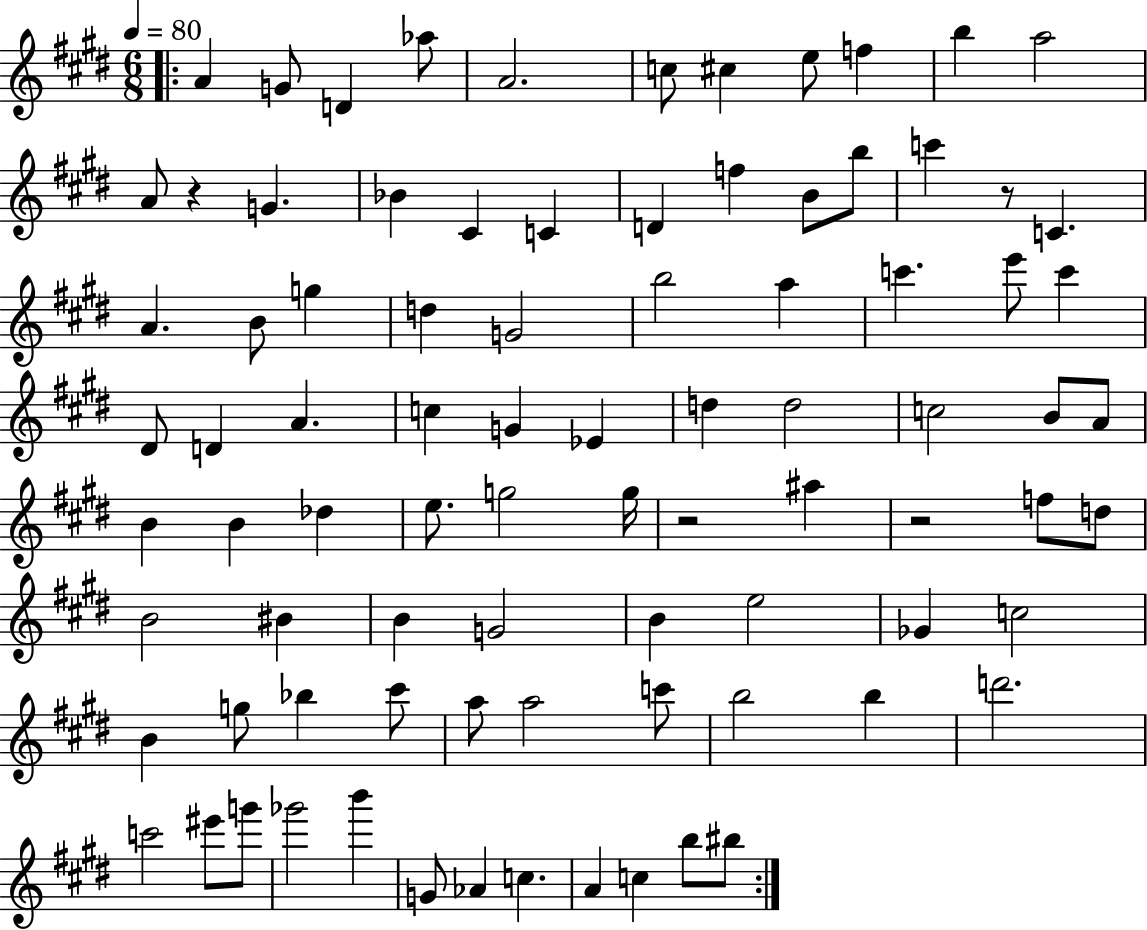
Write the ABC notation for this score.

X:1
T:
M:6/8
L:1/8
Q:1/4=80
K:E
|: A2 =G =D2 _a | A6 | =c ^c2 e =f2 | b2 a4 |
A z2 =G3 | _B2 C2 =C2 | =D2 =f2 B b | =c'2 z =C3 |
A3 B =g2 | =d2 =G4 | b4 a2 | =c'3 e' =c'2 |
D =D2 A3 | =c2 =G2 _E2 | =d2 =d4 | =c4 B A |
B2 B2 _d2 | e3/2 =g4 =g/2 | z4 ^a2 | z4 =f =d |
B4 ^B2 | B2 =G4 | B2 e4 | _G2 =c4 |
B2 =g _b2 c' | a a4 =c' | b4 b2 | =d'6 |
=c'4 ^e' =g' | _g'4 b'2 | =G _A2 =c3 | A2 =c2 b ^b :|